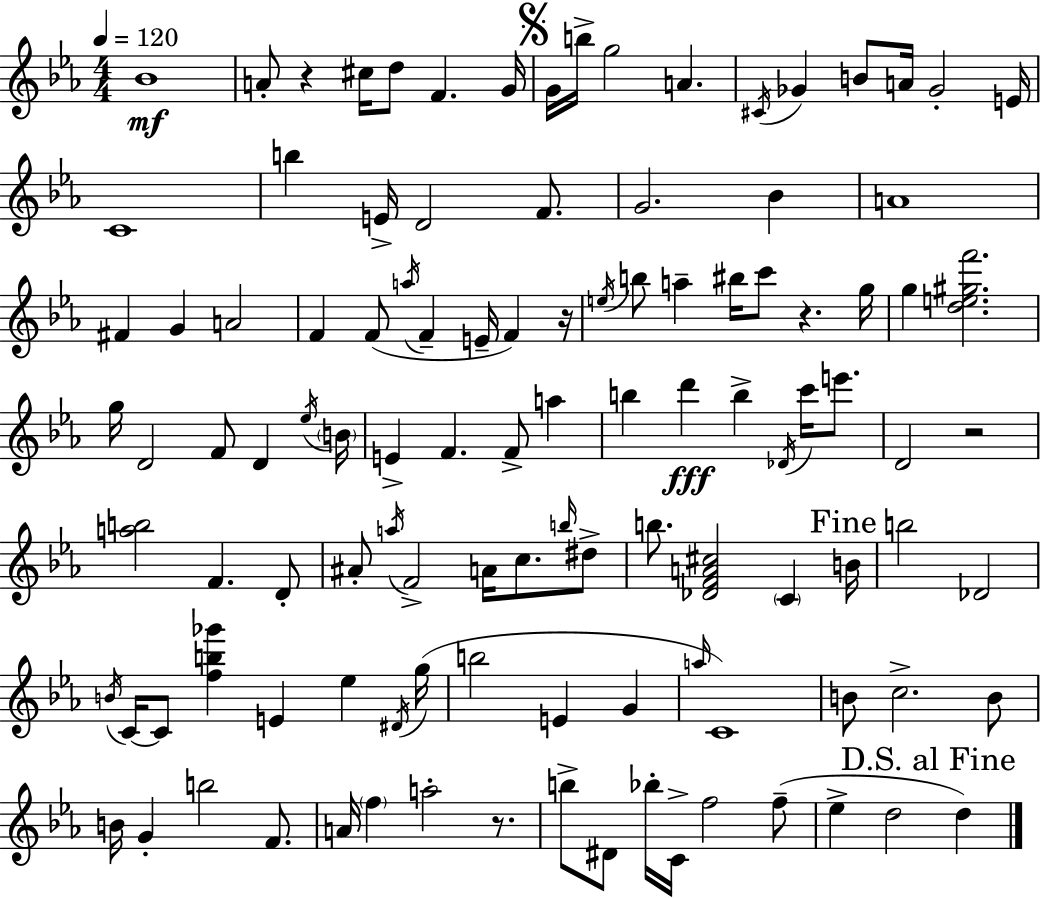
X:1
T:
M:4/4
L:1/8
Q:1/4=120
K:Eb
!mf!B8 | .=A z2 ^c/2 d F3 G/2 !segno!| G/2 !accent!=b/2 g4 =A3 | {/^C/2} _G2 =B =A/2 ._G4 =E/2 |
C8 | =b2 !accent!=E/2 D4 F3/2 | G6 B2 | =A8 |
^F2 G2 =A4 | F2 (F {/=a/2} !tenuto!F2 !tenuto!=E/2 F2) z/2 | {/=e/2} =b !tenuto!=a2 ^b/2 c' z3 g/2 | g2 [d=e^gf']6 |
g/2 D4 F D2 {/e/2} =B/2 | !accent!=E2 F3 !accent!F =a2 | =b2 !fff!d'2 !accent!=b2 {/_D/2} c'/2 =e'3/2 | D4 z4 |
[=a=b]4 F3 .D | .^A {/=a/2} !accent!F4 =A/2 c3/2 {=b/2} !accent!^d | =b3/2 [_DF=A^c]4 =C2 =B/2 "^Fine"| =b4 _D4 |
{/=B/2} C/2- C [f=b_g']2 =E2 _e2 {/^D/2} (=g/2 | =b4 =E2 G2 | {=a/2} C8) | =B !accent!c6 =B |
=B/2 .G2 =b4 F3/2 | =A/2 f2 .=a4 z3/2 | !accent!=b ^D ._b/2 !accent!C/2 f4 (!tenuto!f | !accent!e2 d4 d2) "^D.S. al Fine"|]